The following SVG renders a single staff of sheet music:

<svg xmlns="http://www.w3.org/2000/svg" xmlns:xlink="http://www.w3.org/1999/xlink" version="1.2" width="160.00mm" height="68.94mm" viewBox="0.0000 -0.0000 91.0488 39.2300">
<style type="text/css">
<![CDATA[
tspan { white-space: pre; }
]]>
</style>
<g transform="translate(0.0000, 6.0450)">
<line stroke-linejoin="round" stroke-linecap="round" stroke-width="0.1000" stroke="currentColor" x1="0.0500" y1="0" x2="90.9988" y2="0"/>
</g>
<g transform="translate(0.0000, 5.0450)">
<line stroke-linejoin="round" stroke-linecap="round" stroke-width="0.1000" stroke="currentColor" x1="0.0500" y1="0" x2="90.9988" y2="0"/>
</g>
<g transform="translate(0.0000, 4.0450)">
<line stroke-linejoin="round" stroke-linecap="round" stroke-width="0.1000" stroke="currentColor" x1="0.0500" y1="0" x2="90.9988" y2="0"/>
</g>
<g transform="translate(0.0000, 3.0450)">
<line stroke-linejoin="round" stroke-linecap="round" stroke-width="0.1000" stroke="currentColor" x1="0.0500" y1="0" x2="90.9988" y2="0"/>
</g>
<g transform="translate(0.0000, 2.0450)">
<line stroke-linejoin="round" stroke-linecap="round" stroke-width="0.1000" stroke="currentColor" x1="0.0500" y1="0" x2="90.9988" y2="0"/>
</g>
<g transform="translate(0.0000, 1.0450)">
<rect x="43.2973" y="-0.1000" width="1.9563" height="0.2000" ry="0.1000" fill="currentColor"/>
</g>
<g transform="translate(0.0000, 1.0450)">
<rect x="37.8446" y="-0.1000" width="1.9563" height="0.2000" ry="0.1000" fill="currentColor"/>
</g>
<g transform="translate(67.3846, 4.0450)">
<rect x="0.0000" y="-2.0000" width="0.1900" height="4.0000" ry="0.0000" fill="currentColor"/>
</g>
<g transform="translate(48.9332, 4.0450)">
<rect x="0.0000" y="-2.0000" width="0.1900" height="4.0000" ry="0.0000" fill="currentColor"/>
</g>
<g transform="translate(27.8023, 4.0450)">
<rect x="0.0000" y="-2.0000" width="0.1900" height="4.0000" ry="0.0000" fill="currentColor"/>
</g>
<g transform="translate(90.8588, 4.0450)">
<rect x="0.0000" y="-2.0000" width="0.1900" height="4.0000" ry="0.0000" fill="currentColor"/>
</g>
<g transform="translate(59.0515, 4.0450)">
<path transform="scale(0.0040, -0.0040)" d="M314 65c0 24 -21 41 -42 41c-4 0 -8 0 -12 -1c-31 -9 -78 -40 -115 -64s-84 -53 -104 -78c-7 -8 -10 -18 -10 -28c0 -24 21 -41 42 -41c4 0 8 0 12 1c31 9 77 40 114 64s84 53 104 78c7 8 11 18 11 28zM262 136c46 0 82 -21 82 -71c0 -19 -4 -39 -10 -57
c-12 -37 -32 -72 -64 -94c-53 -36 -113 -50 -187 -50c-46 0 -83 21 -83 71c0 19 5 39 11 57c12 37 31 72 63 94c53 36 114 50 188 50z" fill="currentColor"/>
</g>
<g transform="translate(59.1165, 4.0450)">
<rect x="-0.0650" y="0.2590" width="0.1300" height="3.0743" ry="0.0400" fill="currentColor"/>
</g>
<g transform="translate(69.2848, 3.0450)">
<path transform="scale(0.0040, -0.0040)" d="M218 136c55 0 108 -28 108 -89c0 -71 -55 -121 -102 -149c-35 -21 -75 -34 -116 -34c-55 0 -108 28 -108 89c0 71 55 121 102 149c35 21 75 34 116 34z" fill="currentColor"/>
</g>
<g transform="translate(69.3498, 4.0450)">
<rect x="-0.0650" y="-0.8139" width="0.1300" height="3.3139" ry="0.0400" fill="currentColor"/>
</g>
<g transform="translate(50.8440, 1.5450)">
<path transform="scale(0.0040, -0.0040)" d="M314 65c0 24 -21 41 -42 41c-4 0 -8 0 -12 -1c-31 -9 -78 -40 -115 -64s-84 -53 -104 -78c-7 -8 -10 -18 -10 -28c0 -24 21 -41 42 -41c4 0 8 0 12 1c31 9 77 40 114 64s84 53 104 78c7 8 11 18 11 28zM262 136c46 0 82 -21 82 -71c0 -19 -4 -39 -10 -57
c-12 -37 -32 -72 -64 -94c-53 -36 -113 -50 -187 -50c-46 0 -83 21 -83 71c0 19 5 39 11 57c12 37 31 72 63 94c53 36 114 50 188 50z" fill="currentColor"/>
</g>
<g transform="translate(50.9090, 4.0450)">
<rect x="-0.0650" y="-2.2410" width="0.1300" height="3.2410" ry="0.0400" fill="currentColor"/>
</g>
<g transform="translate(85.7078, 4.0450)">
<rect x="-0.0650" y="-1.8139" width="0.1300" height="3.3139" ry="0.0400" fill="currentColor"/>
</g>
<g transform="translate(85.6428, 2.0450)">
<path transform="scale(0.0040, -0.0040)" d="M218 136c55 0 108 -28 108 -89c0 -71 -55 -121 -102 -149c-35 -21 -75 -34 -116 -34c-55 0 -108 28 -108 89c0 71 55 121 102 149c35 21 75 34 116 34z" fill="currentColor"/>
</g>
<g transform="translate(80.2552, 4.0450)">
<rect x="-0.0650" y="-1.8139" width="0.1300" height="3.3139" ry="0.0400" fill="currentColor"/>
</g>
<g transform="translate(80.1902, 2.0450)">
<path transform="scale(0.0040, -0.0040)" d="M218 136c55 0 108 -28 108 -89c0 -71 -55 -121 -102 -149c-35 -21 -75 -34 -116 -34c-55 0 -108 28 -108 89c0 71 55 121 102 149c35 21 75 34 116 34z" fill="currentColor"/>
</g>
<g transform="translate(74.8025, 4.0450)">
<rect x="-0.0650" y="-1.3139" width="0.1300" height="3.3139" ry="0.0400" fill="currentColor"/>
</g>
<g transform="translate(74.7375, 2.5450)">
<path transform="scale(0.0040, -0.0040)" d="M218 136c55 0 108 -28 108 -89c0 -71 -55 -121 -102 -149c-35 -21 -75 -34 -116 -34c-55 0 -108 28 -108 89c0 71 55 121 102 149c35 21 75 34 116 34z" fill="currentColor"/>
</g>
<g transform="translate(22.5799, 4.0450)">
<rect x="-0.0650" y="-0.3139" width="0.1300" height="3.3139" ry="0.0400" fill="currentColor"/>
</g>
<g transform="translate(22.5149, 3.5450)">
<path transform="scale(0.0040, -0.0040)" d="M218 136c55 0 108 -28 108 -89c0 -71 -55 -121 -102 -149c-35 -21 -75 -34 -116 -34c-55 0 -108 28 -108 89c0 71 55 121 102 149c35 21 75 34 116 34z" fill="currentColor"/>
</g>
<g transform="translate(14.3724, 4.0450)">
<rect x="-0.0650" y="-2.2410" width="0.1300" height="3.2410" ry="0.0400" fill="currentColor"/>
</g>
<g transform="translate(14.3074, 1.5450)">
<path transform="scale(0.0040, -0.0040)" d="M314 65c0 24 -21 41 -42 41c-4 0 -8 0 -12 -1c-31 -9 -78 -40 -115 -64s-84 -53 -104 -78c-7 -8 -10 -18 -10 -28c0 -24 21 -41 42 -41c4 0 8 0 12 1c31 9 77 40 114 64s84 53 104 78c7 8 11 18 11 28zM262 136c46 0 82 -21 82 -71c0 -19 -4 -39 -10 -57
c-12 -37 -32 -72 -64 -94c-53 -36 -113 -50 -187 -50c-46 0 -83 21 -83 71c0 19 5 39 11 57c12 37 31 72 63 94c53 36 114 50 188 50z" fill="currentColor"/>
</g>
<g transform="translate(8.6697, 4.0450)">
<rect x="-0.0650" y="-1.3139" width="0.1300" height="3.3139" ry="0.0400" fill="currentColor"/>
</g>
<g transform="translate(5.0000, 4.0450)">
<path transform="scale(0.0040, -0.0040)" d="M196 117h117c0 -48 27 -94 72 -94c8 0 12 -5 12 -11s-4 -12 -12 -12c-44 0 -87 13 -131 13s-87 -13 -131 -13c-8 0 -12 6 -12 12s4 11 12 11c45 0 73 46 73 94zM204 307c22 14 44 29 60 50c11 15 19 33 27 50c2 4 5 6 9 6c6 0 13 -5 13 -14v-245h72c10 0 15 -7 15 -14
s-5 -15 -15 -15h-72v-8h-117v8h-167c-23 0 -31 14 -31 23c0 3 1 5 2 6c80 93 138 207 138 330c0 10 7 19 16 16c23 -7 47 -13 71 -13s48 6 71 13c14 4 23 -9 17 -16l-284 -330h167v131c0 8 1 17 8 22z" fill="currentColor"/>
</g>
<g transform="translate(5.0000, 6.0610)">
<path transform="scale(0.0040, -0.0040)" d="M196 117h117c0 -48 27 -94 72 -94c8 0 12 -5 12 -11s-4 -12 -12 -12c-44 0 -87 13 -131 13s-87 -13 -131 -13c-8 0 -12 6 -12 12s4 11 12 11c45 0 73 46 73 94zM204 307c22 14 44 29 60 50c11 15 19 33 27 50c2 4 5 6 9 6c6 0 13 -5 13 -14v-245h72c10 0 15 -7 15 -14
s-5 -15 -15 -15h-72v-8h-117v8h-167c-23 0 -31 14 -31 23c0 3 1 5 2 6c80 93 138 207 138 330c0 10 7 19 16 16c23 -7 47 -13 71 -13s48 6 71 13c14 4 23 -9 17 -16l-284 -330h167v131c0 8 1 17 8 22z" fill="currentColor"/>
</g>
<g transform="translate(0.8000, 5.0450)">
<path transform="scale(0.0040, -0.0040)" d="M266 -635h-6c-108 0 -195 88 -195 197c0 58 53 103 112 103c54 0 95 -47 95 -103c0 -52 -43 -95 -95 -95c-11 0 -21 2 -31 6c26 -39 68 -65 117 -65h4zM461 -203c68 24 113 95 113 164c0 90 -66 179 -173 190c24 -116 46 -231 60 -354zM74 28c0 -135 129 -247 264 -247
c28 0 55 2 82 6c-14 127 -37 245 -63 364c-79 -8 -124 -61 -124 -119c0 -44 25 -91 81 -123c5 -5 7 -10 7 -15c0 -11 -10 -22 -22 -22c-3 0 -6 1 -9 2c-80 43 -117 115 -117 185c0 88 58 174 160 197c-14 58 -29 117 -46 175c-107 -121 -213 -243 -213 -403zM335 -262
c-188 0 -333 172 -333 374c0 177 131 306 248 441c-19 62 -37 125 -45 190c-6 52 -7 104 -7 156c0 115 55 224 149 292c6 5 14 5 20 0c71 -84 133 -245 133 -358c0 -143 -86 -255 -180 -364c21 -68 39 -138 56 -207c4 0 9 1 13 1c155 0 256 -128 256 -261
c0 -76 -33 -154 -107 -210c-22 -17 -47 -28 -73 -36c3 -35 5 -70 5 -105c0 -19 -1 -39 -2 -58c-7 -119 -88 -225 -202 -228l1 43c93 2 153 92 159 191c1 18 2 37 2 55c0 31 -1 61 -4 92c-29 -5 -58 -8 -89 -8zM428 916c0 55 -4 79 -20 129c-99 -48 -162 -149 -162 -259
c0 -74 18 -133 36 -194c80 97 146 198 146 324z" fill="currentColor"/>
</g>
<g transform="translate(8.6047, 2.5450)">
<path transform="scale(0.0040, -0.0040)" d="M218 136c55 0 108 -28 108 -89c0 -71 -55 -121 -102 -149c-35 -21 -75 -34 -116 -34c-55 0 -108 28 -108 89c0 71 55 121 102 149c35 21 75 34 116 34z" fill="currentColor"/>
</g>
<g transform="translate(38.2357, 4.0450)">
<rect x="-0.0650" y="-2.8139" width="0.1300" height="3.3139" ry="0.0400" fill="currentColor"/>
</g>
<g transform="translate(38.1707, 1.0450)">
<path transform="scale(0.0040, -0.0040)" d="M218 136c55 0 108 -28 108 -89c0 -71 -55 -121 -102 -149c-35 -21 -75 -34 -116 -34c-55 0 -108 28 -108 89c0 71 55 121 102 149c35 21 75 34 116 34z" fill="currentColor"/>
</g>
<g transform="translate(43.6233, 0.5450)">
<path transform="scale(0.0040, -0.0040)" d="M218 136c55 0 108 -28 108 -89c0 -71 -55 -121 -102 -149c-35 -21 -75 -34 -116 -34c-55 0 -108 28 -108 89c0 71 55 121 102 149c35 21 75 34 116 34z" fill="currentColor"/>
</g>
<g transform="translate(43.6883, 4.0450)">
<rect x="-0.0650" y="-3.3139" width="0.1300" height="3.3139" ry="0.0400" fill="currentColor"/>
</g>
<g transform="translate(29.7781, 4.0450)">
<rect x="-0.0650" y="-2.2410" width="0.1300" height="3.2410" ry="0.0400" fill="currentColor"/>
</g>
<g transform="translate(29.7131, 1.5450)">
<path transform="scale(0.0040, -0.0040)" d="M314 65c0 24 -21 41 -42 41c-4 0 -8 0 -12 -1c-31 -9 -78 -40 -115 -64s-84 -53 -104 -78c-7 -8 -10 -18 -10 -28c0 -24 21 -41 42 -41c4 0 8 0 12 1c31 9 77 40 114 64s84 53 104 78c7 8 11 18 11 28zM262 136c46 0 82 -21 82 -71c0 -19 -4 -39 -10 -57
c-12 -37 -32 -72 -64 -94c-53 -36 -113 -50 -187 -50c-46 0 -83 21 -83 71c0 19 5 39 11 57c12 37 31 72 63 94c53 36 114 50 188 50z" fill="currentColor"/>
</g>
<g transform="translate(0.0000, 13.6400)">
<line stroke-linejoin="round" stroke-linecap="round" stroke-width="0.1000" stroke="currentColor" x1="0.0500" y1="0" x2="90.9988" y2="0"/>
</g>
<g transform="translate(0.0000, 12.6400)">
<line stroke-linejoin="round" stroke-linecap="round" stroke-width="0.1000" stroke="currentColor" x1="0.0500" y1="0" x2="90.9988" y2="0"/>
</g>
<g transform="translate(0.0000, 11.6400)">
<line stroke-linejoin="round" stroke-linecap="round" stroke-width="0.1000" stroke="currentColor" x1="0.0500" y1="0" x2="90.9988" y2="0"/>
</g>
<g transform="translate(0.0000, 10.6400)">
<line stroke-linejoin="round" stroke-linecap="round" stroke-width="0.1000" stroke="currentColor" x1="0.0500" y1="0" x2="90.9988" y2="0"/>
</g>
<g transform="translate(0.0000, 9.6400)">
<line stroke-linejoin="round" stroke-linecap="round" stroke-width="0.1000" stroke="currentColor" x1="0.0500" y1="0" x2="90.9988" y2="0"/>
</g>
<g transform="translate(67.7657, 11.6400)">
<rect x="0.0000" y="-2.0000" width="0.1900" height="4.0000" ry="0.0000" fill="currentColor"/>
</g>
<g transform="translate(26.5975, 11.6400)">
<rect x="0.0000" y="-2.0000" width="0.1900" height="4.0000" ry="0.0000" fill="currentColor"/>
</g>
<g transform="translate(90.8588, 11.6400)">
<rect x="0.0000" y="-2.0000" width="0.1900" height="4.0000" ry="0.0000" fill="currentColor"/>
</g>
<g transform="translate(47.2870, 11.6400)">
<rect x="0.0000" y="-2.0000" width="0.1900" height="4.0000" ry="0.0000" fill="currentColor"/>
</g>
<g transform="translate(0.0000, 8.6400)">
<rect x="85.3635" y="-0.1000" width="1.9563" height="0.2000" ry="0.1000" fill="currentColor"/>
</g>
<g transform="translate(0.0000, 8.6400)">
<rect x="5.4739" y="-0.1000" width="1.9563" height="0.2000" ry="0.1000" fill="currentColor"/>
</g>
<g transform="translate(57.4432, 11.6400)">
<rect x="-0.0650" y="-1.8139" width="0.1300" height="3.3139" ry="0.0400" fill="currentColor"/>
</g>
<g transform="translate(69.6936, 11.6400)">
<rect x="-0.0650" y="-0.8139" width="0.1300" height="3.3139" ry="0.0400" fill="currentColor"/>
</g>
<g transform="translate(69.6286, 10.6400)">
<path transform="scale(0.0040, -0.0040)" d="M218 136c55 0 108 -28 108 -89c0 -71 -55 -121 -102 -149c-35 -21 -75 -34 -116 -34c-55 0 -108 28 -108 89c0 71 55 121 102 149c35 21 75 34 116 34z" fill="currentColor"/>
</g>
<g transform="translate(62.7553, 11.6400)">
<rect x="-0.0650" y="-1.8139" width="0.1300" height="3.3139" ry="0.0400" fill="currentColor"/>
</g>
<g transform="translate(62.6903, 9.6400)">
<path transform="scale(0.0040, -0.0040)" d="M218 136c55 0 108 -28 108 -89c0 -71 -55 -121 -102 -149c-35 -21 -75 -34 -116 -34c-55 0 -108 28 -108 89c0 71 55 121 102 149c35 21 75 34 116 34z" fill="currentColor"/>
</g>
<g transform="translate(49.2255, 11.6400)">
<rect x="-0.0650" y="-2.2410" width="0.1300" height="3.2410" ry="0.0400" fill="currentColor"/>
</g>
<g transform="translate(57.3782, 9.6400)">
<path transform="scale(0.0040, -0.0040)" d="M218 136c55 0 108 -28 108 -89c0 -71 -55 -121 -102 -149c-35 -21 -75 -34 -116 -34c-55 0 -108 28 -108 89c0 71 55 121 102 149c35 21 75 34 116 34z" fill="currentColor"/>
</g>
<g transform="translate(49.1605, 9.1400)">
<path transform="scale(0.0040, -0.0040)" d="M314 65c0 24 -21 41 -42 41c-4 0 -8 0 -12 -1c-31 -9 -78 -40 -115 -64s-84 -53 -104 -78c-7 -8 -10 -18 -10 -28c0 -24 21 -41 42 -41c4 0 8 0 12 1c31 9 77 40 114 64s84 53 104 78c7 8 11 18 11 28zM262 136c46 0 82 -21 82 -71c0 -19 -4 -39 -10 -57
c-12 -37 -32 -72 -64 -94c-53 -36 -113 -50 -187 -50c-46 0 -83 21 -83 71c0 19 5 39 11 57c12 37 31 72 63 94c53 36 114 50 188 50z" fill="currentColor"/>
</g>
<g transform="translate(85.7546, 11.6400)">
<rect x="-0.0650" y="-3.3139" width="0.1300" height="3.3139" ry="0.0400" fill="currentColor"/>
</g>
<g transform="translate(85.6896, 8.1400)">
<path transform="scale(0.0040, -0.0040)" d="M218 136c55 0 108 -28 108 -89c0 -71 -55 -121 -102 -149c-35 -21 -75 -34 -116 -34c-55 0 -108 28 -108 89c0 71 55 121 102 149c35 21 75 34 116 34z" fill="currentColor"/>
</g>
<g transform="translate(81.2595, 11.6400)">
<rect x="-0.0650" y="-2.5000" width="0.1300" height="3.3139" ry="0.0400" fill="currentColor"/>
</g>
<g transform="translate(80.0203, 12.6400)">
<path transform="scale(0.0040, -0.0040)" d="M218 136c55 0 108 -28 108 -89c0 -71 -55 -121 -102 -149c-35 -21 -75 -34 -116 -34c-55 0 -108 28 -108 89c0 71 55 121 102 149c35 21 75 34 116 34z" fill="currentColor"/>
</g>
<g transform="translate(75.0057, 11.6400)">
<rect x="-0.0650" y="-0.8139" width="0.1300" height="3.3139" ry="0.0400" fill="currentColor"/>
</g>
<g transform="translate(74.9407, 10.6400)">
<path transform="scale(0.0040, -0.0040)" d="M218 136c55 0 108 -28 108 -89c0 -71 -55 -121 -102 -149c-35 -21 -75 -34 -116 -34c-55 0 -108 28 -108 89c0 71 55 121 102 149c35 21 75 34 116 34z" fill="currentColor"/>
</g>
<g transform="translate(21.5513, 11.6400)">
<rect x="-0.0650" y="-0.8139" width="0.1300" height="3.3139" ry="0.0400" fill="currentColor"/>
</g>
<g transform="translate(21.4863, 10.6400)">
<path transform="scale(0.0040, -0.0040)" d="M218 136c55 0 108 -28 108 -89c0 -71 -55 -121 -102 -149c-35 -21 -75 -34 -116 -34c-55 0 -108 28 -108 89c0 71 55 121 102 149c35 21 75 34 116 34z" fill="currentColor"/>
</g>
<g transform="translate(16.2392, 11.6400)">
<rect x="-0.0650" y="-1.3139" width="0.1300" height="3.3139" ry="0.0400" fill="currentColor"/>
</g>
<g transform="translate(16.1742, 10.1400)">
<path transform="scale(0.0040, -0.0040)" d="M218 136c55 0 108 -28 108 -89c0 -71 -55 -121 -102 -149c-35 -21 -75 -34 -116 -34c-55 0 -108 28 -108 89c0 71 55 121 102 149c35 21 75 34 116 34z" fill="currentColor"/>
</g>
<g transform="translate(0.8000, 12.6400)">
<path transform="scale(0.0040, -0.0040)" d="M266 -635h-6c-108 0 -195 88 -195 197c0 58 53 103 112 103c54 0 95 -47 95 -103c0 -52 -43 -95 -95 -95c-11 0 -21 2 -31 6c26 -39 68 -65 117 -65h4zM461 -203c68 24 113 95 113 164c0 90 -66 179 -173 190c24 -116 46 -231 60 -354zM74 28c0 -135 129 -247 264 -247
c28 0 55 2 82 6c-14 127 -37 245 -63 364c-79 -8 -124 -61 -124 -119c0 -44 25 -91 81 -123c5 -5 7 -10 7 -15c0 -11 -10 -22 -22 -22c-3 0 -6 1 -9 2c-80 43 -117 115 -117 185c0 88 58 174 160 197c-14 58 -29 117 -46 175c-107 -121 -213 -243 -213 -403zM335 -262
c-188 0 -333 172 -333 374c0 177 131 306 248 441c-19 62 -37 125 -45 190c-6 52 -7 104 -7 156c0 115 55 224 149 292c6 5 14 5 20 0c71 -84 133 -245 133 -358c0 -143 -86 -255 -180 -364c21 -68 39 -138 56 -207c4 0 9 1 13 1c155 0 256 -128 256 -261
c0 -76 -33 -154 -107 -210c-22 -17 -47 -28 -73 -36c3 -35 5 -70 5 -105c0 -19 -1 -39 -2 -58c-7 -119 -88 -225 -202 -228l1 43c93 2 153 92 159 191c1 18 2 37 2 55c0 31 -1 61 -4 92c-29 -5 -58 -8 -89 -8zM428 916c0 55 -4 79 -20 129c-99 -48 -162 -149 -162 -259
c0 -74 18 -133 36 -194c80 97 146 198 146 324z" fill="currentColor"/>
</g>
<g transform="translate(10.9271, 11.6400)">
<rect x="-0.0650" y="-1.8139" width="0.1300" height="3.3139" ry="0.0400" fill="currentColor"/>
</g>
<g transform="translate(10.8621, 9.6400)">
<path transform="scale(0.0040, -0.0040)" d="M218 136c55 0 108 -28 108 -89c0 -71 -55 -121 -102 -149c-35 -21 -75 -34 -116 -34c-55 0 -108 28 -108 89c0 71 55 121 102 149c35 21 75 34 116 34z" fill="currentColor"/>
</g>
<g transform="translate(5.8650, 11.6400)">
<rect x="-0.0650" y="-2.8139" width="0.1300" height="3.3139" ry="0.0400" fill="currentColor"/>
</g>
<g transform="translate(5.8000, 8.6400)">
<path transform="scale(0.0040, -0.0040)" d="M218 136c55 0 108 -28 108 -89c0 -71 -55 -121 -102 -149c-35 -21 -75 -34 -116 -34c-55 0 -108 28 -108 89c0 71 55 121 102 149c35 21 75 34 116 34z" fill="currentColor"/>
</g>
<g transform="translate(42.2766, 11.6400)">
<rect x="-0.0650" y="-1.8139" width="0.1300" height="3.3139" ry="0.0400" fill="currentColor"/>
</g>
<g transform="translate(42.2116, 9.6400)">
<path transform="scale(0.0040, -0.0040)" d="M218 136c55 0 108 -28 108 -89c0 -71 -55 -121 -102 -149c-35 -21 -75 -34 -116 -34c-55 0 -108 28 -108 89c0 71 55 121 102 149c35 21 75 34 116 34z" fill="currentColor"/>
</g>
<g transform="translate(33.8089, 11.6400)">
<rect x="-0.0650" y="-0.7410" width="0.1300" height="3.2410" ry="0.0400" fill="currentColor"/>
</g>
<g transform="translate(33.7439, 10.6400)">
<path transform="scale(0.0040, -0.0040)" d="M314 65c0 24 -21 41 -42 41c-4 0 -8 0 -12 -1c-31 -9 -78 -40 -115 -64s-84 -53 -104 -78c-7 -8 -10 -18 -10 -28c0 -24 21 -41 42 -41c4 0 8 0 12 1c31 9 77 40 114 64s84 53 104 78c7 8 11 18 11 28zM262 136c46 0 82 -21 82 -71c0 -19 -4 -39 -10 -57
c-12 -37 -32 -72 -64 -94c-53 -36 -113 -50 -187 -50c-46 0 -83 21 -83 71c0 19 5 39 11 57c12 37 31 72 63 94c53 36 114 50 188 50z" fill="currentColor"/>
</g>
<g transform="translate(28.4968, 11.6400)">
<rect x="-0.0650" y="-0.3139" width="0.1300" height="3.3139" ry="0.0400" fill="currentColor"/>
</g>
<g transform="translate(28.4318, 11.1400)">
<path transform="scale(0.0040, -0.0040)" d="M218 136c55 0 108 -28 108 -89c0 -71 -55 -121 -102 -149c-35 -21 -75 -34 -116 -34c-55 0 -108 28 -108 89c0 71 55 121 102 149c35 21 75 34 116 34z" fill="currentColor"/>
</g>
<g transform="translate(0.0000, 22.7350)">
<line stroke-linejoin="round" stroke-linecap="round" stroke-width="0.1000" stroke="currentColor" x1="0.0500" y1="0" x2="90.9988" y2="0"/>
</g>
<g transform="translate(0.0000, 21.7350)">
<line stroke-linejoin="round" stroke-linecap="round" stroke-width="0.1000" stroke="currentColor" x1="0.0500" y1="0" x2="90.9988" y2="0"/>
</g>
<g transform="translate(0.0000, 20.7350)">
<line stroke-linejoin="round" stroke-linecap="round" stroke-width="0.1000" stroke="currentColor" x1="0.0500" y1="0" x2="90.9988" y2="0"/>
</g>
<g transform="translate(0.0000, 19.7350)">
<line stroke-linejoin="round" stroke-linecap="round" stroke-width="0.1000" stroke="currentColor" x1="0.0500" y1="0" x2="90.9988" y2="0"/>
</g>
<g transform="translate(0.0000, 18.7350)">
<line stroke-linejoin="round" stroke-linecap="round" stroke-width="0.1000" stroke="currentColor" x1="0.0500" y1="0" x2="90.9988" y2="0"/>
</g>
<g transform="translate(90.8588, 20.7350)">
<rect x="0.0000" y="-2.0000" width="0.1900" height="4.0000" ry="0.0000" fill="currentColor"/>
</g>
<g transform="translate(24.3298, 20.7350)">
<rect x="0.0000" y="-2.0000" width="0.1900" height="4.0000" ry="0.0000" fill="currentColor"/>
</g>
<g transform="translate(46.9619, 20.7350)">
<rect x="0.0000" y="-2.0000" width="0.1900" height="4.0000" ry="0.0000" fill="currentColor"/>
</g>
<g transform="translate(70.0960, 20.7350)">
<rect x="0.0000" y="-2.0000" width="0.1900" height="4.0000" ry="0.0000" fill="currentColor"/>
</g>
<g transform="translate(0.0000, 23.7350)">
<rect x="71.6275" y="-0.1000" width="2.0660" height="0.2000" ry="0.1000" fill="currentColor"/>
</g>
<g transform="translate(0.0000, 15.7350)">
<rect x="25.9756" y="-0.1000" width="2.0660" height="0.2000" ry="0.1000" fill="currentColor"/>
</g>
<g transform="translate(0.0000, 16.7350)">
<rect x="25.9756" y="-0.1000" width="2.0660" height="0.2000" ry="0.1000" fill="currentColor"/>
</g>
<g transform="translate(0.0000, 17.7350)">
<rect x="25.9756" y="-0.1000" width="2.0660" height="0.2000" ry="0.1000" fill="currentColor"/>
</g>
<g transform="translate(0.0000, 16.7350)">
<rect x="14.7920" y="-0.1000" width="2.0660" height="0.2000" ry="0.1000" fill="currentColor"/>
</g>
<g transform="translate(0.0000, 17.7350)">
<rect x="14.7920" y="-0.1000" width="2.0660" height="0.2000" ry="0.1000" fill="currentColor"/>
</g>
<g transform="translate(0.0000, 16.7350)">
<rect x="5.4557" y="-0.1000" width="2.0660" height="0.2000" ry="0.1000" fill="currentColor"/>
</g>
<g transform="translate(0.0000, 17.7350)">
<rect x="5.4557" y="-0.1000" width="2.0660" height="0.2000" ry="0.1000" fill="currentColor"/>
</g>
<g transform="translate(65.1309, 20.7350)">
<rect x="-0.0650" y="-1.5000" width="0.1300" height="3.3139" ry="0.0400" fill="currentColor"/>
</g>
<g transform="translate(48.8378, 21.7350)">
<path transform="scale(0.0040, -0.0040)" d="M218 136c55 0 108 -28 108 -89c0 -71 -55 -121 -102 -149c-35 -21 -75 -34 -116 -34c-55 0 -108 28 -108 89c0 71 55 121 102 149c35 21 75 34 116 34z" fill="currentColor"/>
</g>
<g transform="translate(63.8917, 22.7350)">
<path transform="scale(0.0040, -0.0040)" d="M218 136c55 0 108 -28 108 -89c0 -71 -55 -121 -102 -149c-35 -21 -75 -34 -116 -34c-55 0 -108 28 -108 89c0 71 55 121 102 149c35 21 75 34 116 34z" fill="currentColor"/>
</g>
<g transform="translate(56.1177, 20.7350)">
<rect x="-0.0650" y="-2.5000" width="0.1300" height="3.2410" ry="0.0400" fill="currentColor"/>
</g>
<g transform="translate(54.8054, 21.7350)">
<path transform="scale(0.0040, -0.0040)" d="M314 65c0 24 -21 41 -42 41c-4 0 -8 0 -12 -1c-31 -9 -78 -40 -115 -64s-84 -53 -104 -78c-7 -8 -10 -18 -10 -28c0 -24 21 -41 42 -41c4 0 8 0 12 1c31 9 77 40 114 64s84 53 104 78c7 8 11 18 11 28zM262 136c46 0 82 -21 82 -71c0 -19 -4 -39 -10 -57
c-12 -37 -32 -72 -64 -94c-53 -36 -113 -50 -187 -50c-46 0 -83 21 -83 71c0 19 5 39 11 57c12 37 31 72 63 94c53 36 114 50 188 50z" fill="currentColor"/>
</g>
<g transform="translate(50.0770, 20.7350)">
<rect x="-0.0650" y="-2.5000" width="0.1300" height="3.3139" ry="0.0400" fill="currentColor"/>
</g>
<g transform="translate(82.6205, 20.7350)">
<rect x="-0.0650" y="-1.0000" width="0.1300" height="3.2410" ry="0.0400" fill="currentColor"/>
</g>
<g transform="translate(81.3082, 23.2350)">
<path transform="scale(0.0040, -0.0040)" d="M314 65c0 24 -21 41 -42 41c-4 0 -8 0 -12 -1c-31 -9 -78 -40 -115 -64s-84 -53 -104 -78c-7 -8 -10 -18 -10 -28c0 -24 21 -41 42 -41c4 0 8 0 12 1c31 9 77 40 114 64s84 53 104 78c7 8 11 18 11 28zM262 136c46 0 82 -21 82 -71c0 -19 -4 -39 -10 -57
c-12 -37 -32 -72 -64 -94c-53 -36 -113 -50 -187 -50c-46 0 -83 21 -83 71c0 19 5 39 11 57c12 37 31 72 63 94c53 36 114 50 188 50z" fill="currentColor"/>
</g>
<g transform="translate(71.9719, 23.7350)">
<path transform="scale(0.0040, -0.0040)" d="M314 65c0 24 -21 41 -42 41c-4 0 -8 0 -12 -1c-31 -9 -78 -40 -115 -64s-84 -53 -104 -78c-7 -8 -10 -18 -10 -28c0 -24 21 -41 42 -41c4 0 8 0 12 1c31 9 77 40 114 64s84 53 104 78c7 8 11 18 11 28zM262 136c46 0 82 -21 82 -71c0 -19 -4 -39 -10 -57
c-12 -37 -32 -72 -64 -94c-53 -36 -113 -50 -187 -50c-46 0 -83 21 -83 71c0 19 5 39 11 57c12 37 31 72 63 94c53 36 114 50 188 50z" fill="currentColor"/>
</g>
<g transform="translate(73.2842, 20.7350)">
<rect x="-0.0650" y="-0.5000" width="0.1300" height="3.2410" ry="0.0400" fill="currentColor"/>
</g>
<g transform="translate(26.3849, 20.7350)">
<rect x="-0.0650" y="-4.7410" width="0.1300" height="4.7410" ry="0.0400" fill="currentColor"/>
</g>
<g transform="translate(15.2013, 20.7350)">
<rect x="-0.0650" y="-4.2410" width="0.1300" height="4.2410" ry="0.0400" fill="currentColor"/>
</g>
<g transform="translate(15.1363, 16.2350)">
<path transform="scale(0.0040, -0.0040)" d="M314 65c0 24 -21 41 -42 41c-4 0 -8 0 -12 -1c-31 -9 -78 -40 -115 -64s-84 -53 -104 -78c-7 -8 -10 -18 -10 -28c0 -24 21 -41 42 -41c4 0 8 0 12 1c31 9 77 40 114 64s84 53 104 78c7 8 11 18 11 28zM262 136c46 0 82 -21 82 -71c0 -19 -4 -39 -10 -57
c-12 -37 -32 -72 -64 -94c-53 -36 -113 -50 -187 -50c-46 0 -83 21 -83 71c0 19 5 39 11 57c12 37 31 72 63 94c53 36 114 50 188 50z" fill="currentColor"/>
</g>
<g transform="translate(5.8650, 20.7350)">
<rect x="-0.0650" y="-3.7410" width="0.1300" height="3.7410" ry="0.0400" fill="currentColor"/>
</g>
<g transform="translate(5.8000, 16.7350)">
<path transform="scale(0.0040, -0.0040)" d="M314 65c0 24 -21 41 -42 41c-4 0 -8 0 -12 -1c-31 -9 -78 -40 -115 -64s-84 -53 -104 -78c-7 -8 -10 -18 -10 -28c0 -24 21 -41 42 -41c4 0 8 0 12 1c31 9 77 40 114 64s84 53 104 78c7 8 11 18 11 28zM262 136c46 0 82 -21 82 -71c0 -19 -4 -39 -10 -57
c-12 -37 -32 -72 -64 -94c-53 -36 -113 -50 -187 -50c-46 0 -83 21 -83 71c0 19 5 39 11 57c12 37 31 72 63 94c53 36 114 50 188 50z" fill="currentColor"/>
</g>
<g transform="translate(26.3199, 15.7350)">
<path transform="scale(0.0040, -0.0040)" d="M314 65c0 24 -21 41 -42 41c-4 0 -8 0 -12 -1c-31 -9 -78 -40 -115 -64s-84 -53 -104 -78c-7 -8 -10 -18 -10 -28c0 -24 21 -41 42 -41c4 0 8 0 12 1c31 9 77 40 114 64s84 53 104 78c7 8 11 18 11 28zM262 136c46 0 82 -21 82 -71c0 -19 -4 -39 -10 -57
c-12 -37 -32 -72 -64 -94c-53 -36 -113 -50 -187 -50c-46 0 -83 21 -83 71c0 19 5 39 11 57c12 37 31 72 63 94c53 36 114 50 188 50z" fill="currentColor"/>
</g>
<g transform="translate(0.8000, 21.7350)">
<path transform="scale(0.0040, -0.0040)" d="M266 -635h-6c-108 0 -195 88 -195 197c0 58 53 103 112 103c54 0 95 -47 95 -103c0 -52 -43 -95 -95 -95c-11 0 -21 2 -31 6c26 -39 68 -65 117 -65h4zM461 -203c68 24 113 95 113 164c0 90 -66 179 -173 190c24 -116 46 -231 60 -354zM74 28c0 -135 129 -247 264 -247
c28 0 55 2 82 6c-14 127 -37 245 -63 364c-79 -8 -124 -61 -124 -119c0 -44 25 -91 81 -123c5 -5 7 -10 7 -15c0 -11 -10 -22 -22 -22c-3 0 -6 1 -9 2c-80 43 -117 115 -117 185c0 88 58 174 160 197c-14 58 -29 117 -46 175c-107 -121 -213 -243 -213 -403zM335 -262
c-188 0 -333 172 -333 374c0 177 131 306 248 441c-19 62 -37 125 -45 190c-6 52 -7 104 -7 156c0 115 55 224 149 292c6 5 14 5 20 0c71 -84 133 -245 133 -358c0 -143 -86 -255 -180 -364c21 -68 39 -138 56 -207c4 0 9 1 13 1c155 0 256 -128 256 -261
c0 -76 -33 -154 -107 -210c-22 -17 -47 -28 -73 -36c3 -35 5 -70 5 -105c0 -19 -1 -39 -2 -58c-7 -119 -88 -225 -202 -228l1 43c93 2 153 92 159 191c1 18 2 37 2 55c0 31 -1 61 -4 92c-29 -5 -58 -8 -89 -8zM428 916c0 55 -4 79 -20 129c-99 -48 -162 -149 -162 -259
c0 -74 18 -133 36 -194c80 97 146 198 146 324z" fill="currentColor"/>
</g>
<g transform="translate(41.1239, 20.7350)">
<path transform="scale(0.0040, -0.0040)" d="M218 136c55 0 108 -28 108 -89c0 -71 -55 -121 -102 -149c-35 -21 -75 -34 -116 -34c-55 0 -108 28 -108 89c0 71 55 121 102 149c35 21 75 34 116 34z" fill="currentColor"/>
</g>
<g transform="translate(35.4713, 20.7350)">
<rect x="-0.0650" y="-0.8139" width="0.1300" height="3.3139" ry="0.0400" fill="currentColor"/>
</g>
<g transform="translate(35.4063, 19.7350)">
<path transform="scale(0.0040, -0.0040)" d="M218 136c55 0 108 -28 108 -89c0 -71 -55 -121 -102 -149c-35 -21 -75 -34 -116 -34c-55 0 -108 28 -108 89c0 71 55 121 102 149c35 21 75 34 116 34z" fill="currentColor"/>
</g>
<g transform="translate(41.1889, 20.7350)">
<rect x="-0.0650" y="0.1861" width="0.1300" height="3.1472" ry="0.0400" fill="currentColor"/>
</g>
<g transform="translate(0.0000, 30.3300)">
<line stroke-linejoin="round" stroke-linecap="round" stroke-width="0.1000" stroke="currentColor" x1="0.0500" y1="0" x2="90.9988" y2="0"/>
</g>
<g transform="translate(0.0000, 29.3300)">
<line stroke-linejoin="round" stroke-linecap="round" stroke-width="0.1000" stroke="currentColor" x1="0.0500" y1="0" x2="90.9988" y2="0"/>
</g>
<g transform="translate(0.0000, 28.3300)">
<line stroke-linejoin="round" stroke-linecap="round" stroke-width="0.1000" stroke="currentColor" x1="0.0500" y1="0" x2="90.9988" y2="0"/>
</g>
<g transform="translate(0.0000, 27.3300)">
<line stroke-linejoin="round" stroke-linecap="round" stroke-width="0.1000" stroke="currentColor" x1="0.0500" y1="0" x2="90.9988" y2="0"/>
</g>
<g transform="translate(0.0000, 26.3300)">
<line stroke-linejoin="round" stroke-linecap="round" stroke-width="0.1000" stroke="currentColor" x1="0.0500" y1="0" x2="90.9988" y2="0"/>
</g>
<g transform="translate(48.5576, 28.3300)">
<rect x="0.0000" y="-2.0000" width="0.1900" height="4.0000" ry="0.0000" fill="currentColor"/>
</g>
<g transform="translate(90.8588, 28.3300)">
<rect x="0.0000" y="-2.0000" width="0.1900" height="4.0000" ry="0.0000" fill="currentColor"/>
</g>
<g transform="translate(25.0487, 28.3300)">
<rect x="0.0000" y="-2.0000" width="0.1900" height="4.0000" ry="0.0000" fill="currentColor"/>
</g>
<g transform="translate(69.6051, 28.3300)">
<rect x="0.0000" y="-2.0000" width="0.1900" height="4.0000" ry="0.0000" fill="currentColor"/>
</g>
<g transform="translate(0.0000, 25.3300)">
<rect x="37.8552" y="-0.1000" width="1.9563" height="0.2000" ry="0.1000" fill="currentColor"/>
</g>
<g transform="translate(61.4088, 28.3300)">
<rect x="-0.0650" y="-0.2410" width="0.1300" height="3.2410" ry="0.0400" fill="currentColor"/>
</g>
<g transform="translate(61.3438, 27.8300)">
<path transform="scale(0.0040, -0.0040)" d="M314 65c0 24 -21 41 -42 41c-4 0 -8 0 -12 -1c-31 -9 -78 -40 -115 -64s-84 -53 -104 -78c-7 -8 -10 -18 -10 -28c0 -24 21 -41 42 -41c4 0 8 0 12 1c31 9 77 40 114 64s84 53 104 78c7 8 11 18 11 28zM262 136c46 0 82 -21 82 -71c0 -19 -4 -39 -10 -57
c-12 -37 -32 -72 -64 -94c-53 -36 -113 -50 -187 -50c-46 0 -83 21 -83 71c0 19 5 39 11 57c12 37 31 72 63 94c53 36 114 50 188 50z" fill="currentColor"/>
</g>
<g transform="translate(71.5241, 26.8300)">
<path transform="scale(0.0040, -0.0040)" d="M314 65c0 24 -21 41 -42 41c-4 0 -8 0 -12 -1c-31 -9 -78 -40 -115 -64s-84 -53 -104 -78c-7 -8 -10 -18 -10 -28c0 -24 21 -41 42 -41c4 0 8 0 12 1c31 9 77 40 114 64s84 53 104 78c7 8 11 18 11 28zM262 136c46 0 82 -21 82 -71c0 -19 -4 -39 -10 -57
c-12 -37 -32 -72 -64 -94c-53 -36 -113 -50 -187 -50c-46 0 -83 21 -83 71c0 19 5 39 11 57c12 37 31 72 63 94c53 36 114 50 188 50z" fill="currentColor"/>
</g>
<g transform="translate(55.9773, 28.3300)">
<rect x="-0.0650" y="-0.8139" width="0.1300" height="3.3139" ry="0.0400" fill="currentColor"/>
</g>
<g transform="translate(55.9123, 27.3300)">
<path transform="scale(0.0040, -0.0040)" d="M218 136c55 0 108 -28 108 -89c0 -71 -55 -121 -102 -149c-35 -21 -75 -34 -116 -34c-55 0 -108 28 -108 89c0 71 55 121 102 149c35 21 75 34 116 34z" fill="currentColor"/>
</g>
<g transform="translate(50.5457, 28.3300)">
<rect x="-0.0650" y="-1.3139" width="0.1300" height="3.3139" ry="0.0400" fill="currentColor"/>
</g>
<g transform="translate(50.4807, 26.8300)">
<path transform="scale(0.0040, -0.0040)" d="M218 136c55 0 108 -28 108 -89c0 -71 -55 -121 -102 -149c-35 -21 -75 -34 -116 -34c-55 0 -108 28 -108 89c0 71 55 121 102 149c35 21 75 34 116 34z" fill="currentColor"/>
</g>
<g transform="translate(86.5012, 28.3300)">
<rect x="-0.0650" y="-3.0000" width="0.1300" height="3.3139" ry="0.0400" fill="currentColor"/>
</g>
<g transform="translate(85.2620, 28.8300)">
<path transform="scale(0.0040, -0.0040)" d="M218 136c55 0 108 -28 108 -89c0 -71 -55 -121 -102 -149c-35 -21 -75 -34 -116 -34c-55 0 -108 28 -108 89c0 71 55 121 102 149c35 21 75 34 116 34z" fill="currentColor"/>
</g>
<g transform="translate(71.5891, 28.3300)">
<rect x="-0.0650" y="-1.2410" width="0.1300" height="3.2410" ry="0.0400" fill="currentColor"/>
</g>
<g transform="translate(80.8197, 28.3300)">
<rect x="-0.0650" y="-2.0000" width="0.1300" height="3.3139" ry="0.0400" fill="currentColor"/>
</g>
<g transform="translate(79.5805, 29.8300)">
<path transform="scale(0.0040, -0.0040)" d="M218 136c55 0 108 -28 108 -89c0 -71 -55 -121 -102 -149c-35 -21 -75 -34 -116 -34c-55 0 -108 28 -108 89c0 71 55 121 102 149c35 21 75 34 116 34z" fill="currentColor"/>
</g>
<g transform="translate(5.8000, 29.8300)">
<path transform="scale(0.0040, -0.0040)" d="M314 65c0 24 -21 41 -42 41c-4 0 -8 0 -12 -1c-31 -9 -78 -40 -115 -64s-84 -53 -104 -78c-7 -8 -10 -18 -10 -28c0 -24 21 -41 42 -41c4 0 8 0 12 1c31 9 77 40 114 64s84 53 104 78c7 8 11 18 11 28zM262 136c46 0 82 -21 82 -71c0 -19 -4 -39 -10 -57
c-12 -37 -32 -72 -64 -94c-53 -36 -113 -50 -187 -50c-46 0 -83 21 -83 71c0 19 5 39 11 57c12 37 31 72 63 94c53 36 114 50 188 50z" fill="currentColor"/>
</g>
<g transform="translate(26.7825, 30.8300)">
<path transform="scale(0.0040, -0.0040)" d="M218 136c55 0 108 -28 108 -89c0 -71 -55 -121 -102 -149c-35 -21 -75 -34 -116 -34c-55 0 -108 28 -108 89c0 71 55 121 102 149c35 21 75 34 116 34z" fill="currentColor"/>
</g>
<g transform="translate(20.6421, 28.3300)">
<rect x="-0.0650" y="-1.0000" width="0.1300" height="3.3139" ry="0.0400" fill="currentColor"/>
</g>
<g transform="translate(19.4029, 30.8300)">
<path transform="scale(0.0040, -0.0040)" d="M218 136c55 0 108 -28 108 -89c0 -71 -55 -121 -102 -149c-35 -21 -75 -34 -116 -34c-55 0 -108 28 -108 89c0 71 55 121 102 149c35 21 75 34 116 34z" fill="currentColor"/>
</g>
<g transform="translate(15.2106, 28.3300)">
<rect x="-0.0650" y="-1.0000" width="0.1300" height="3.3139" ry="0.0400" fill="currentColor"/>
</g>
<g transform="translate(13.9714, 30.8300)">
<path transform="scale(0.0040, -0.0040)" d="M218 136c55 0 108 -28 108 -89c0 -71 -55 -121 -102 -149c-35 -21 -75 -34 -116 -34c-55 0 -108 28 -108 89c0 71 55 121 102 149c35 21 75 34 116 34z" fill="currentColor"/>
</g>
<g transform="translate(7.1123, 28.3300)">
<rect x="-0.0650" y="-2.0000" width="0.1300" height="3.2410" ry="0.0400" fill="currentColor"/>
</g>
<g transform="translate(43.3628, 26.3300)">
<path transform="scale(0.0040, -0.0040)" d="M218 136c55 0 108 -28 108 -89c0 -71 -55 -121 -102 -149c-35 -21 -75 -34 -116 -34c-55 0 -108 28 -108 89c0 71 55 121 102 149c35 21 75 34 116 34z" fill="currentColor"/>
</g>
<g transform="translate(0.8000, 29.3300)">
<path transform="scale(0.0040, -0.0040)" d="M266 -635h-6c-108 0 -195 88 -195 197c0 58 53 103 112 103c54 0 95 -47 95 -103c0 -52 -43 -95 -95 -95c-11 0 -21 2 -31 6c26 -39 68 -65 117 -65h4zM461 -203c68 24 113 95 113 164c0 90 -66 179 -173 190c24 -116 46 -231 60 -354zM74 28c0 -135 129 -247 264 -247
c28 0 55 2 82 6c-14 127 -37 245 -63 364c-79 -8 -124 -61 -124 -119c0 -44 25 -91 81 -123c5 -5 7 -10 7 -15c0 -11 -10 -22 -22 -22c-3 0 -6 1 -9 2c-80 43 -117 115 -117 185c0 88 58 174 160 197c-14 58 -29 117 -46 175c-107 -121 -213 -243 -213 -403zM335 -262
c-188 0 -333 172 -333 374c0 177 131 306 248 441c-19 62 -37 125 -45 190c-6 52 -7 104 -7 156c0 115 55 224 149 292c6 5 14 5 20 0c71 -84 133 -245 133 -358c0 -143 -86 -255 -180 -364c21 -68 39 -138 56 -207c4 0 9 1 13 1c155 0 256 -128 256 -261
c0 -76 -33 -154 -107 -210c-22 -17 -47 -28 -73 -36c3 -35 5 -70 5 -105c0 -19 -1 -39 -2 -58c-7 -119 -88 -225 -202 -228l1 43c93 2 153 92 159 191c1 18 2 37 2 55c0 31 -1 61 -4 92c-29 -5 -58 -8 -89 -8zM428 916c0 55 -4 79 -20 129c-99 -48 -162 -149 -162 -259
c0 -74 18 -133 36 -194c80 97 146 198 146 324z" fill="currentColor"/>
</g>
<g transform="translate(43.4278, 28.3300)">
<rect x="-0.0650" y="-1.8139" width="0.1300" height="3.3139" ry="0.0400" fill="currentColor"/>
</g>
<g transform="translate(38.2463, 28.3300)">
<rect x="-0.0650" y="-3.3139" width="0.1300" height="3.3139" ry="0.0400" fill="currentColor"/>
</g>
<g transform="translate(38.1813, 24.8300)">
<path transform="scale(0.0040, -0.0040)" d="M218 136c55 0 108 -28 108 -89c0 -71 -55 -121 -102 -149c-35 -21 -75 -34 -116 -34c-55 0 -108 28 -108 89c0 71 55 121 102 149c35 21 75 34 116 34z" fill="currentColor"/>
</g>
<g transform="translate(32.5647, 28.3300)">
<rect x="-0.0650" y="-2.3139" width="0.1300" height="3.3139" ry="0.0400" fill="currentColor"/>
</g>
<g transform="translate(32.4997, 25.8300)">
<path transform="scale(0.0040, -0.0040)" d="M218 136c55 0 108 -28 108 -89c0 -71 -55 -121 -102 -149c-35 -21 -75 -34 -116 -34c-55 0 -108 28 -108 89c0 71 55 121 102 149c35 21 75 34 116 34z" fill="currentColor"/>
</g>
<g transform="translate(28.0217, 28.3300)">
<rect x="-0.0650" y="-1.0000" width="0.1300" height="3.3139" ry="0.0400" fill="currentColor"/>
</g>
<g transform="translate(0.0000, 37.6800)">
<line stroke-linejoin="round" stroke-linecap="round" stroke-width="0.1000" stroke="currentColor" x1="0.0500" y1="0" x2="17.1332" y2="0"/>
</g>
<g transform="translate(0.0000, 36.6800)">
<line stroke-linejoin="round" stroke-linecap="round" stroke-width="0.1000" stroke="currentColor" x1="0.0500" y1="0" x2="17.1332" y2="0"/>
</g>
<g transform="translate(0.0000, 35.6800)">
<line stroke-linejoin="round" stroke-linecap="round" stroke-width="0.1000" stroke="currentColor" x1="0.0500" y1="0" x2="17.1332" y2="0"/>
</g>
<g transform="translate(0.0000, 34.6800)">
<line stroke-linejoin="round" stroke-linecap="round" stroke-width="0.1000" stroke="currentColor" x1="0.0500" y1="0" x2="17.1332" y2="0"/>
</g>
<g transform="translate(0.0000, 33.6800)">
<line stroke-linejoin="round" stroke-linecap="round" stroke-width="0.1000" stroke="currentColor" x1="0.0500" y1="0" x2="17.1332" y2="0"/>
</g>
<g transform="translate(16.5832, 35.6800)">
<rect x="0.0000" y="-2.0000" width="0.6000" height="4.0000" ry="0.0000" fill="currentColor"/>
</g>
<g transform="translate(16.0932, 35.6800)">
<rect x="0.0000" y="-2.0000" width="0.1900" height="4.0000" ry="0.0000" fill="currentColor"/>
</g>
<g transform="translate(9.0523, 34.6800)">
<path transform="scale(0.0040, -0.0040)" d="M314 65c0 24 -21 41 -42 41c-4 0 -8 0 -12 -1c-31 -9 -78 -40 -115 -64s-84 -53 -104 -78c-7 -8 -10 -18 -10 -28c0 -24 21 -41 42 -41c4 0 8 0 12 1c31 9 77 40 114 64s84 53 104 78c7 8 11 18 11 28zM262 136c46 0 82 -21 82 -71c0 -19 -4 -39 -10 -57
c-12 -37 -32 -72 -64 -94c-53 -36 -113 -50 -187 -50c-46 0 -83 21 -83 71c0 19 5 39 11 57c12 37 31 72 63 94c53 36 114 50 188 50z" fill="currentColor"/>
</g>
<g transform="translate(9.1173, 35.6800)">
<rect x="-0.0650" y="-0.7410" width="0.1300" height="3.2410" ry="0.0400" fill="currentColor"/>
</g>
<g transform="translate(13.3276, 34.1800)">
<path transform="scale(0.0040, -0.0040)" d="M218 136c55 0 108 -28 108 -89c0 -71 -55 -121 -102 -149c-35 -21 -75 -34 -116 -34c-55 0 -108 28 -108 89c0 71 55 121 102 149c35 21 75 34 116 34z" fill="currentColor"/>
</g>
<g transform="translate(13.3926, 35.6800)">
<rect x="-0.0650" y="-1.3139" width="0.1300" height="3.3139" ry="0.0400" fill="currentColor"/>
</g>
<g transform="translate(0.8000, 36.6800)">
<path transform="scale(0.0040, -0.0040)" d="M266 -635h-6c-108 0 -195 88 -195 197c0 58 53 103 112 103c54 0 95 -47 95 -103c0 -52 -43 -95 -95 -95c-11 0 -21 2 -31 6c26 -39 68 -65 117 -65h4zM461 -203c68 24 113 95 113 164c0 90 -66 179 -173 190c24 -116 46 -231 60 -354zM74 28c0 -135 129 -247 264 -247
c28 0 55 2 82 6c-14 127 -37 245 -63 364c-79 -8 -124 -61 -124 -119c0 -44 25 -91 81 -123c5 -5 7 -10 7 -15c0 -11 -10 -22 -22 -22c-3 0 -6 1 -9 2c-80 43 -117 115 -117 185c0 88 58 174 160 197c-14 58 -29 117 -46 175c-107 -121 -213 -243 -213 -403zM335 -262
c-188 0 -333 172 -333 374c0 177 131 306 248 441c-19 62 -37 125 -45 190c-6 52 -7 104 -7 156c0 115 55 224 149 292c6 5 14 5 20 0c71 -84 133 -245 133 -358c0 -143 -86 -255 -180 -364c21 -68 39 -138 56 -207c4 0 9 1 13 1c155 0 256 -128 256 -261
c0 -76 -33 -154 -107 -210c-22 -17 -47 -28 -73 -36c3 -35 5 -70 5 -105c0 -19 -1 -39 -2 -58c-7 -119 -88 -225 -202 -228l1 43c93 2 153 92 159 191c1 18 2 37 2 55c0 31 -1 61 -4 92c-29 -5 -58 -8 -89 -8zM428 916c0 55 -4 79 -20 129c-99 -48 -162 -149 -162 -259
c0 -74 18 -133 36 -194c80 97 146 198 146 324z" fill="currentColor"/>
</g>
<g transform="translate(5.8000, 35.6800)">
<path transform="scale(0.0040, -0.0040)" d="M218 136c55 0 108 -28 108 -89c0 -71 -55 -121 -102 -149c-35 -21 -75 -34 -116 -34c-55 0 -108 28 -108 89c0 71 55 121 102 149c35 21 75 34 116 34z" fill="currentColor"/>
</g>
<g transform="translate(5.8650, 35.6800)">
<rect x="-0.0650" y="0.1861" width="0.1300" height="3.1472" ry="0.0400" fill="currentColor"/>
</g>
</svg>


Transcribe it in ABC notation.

X:1
T:
M:4/4
L:1/8
K:C
e2 g4 c2 | g4 a2 b2 | g4 B4 | d2 e2 f2 f2 |
a2 f2 e2 d2 | c2 d4 f2 | g4 f2 f2 | d2 d2 G2 b2 |
c'4 d'4 | e'4 d2 B2 | G2 G4 E2 | C4 D4 |
F4 D2 D2 | D2 g2 b2 f2 | e2 d2 c4 | e4 F2 A2 |
B2 d4 e2 |]